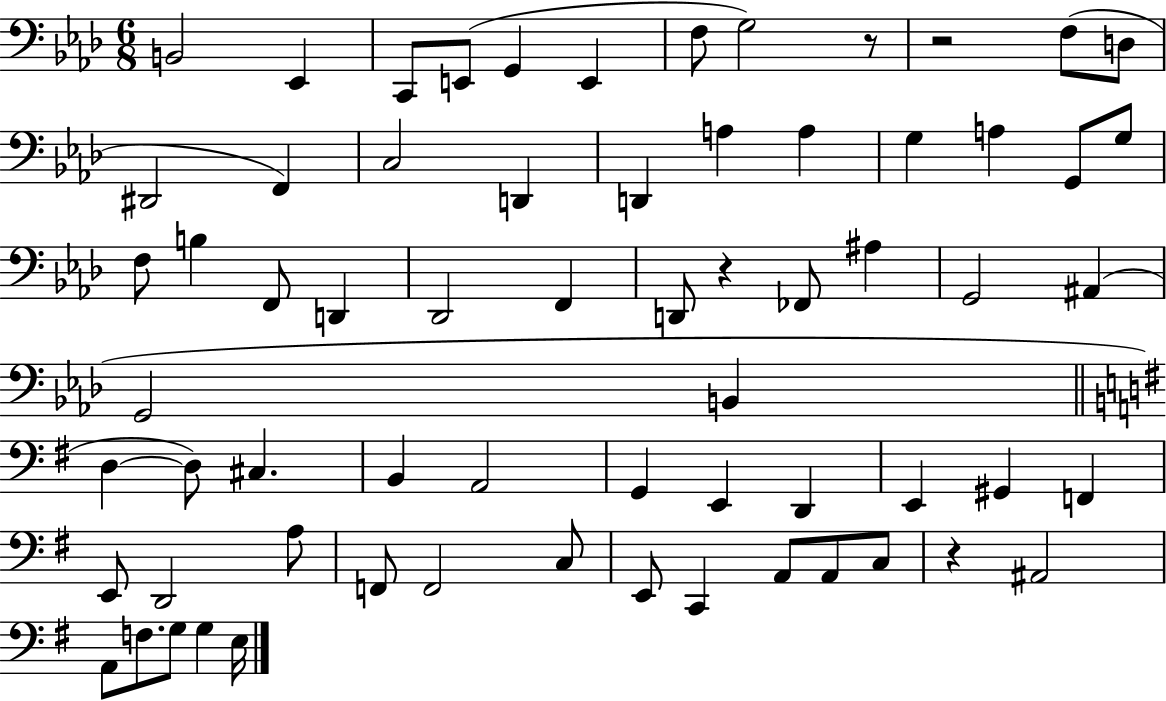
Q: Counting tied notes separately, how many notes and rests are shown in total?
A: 66